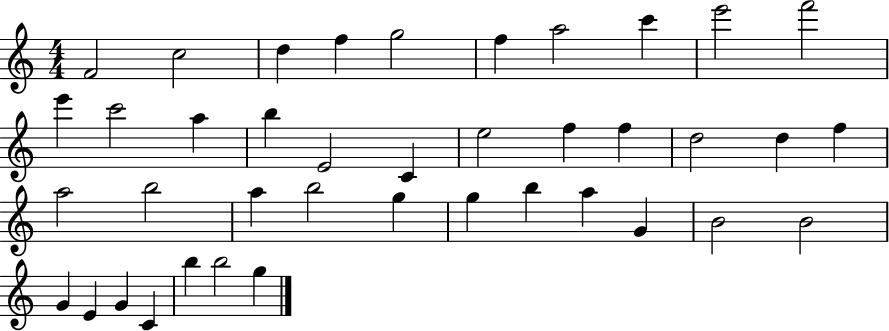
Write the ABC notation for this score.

X:1
T:
M:4/4
L:1/8
K:C
F4 c4 | d2 f2 g4 | f2 a4 c'2 | e'4 f'4 |
e'2 c'4 a2 | b2 E4 C2 | e4 f2 f2 | d4 d2 f2 |
a4 b4 | a2 b4 g2 | g2 b2 a2 G2 | B4 B4 |
G2 E2 G2 C2 | b2 b4 g2 |]